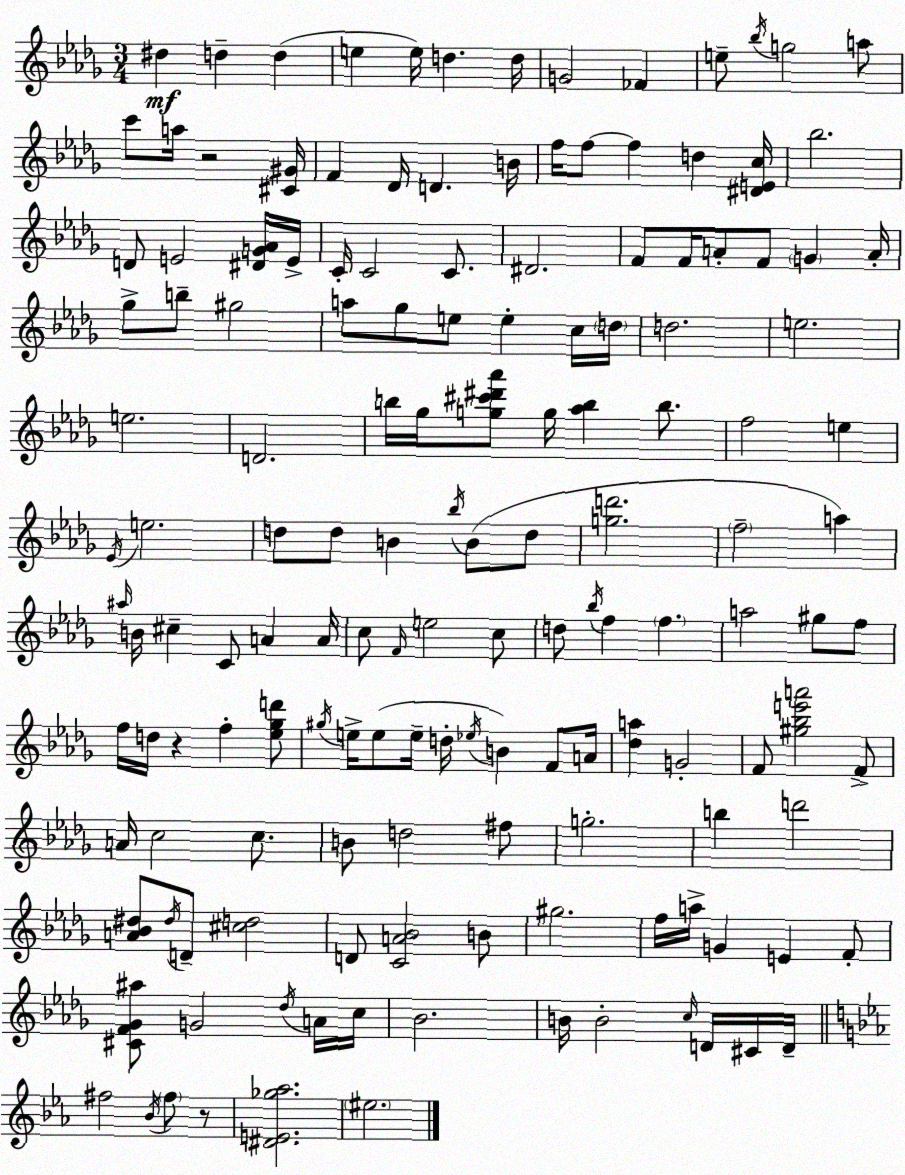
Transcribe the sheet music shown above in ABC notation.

X:1
T:
M:3/4
L:1/8
K:Bbm
!mf!^d2 !tenuto!=d2 (=d2 | =e2 =e/2) =d3 =d/2 | =G4 _F2 | !tenuto!=e {/b/2} =g4 =a |
c' =a/2 z4 [^C^G]/2 | F2 D/2 =D3 =B/2 | f/2 f- f2 =d2 [^D=Ec]/2 | b6 |
=D =E4 [^D=GA]/2 !accent!=E/2 | .C/2 C4 C3/2 | ^D6 | F F/2 .=A F =G2 .=A/2 |
!accent!g !tenuto!=b ^g4 | =a g =e .=e2 c/2 =d/2 | =d6 | =e6 |
=e6 | =D6 | =b/2 g/2 [=g^c'^d'a'] =g/2 [a=b]2 =b3/2 | f4 =e2 |
{/E/2} =e6 | =d =d =B2 {/_b/2} (=B =d | [=g=d']6 | !tenuto!f4 =a2) |
{^a/2} =B/2 !tenuto!^c2 =C =A2 =A/2 | c {F/2} =e4 c | =d {/b/2} f2 f3 | =a4 ^g f |
f/2 =d/2 z2 .f2 [eg=d'] | {/^g/2} !accent!=e/2 (=e !tenuto!=e/2 .=d/2 {/_e/2} =B2) F =A/2 | [d=a]2 .=G4 | F [^gb=e'=a']4 !accent!F |
=A/2 c4 c3/2 | =B =d4 ^f | .=g6 | =b2 =d'4 |
[=AB^d] {/^d/2} !tenuto!=D [^c=d]4 | =D [C=AB]4 =B | ^g6 | f/2 !accent!=a/2 =G2 =E2 .F |
[^CFG^a] =G4 {/d/2} =A/2 =c/2 | B6 | =B/2 .=B4 {c/2} =D/2 ^C/2 !tenuto!=D/2 ||
K:Eb
^f4 {/B/2} ^f z | [^D=E_ga]6 | ^e6 |]